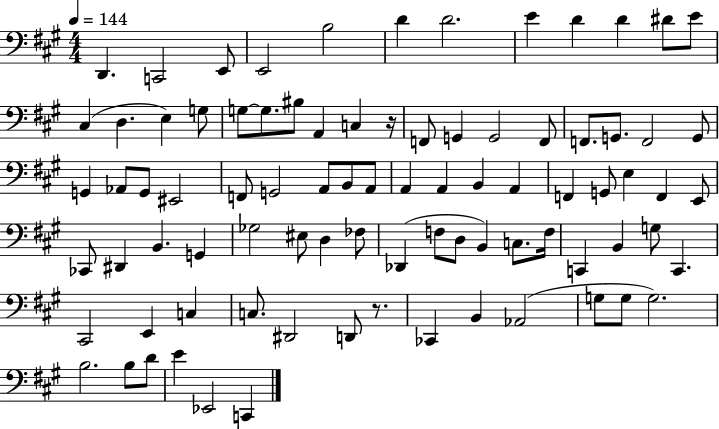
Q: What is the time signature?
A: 4/4